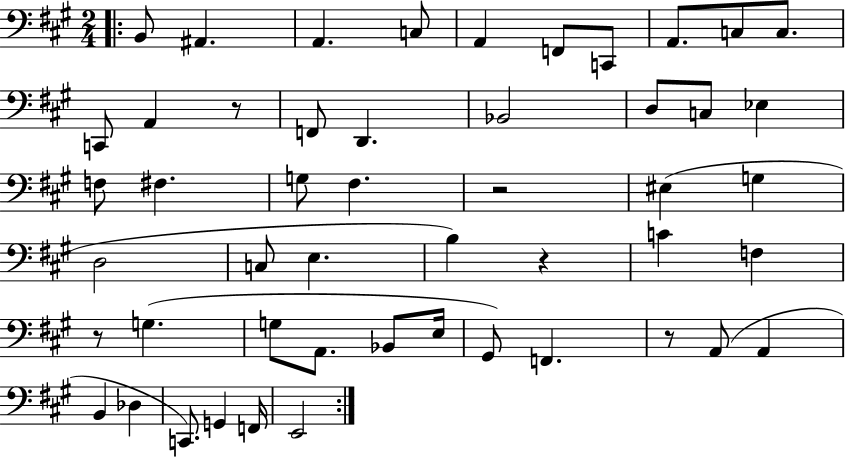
{
  \clef bass
  \numericTimeSignature
  \time 2/4
  \key a \major
  \repeat volta 2 { \bar ".|:" b,8 ais,4. | a,4. c8 | a,4 f,8 c,8 | a,8. c8 c8. | \break c,8 a,4 r8 | f,8 d,4. | bes,2 | d8 c8 ees4 | \break f8 fis4. | g8 fis4. | r2 | eis4( g4 | \break d2 | c8 e4. | b4) r4 | c'4 f4 | \break r8 g4.( | g8 a,8. bes,8 e16 | gis,8) f,4. | r8 a,8( a,4 | \break b,4 des4 | c,8.) g,4 f,16 | e,2 | }
}